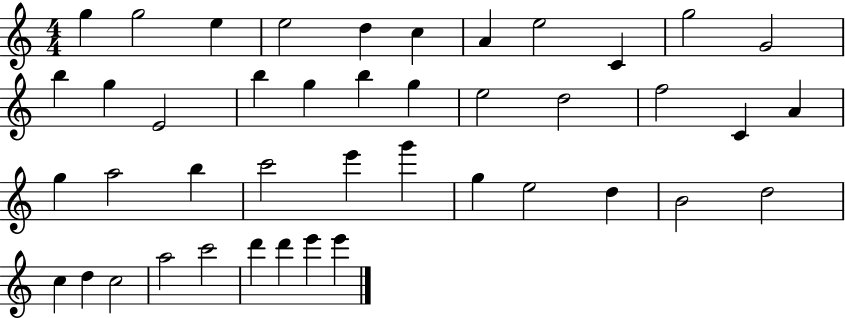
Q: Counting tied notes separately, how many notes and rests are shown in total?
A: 43